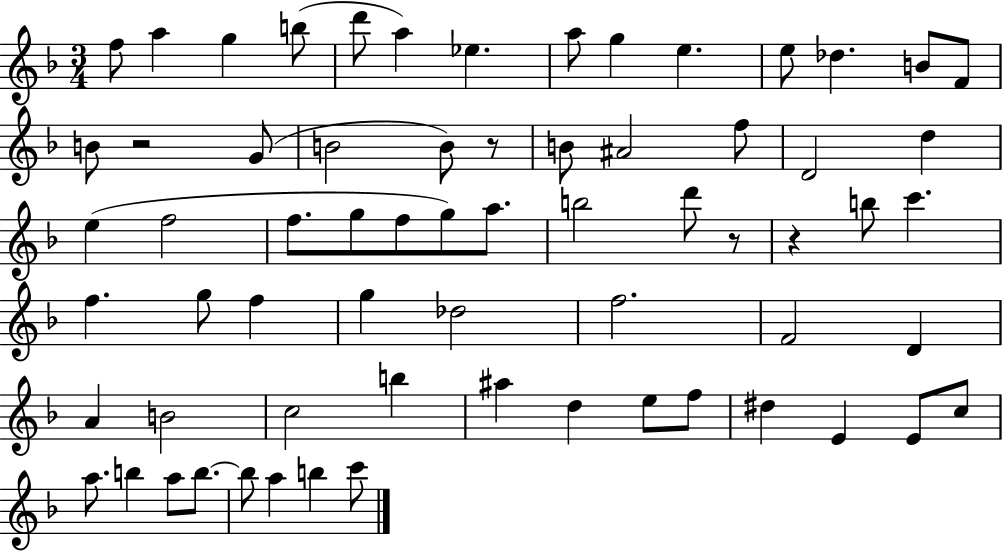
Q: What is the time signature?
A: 3/4